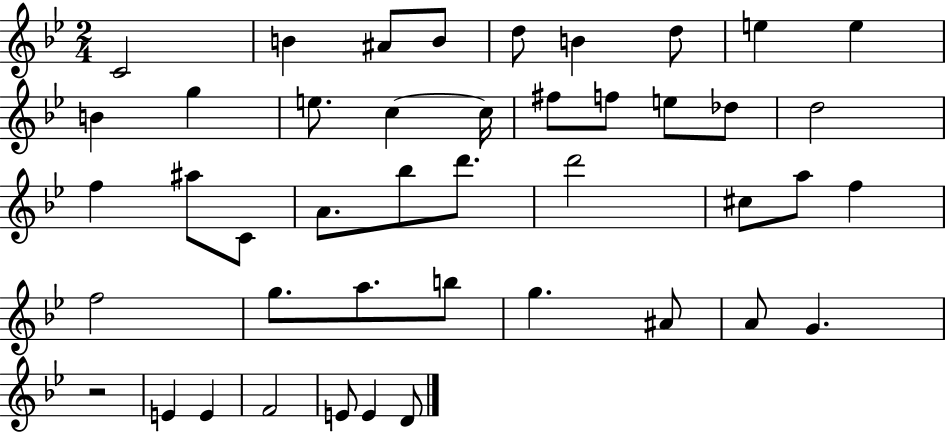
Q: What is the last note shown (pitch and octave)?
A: D4